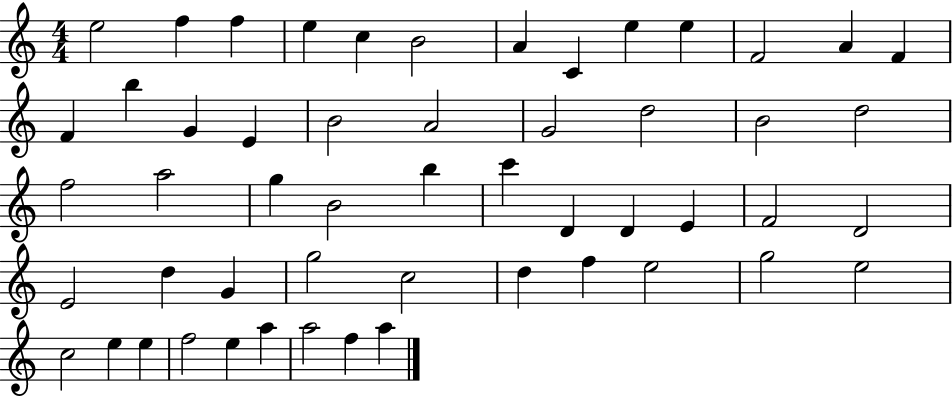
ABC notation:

X:1
T:
M:4/4
L:1/8
K:C
e4 f2 f2 | e2 c2 B4 | A2 C2 e2 e2 | F4 A2 F2 |
F2 b2 G2 E2 | B4 A4 | G4 d4 | B4 d4 |
f4 a4 | g2 B4 b2 | c'2 D2 D2 E2 | F4 D4 |
E4 d2 G2 | g4 c4 | d2 f2 e4 | g4 e4 |
c4 e2 e2 | f4 e2 a2 | a4 f2 a2 |]